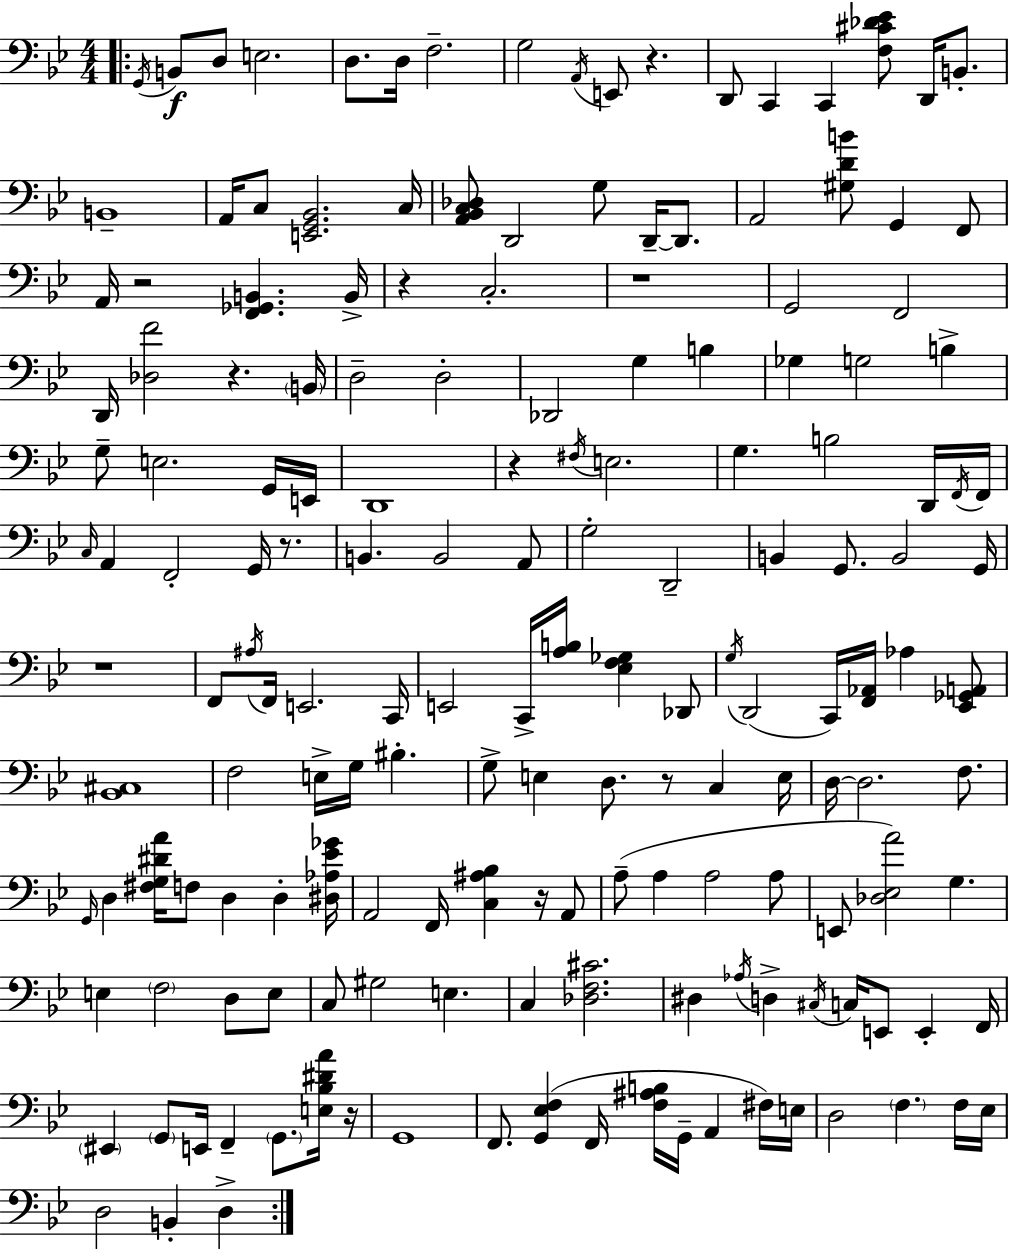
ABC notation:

X:1
T:
M:4/4
L:1/8
K:Bb clef=bass
|: {/G,,/2} !f!=B,, D, =E,6 | D,3/2 D,/2 !tenuto!F,6 | G,4 {/A,,/2} =E,, z3 | D,, C,,2 C,,2 [F,^C_DE] =D,,/2 .=B,,3/2 |
!tenuto!=B,,8 | A,,/2 C, [=E,,G,,B,,]6 C,/2 | [A,,B,,C,_D,] =D,,4 G, !tenuto!=D,,/2- =D,,3/2 | A,,4 [^G,D=B] =G,,2 F,, |
A,,/2 z4 [F,,_G,,=B,,]3 !accent!=B,,/2 | z2 .C,6 | z8 | G,,4 F,,4 |
D,,/2 [_D,F]4 z3 =B,,/2 | !tenuto!D,4 .D,4 | _D,,4 G,2 =B,2 | _G,2 =G,4 !accent!=B,2 |
!tenuto!G, =E,6 G,,/2 =E,,/2 | D,,8 | z2 {/^F,/2} =E,6 | G,3 =B,4 D,,/2 {/F,,/2} F,,/2 |
{C,/2} A,,2 .F,,4 G,,/2 z3/2 | =B,,3 =B,,4 A,, | .G,4 !tenuto!D,,4 | =B,,2 G,,3/2 =B,,4 G,,/2 |
z8 | F,, {/^A,/2} F,,/2 =E,,6 C,,/2 | =E,,4 !accent!C,,/2 [A,=B,]/2 [_E,F,_G,]2 _D,, | {/G,/2} (D,,4 C,,/2) [F,,_A,,]/2 _A,2 [E,,_G,,=A,,] |
[B,,^C,]8 | F,4 !accent!=E,/2 G,/2 .^B,3 | !accent!G, =E,2 D,3/2 z C,2 =E,/2 | D,/2- D,6 F,3/2 |
{G,,/2} D,2 [^F,G,^DA]/2 =F, =D,2 .=D,2 [^D,_A,E_G]/2 | A,,4 F,,/2 [C,^A,B,]2 z/2 =A,, | (!tenuto!A, A,2 A,4 A, | =E,, [_D,_E,A]4) G,3 |
=E,2 F,4 D, =E, | C, ^G,4 =E,3 | C,2 [_D,F,^C]6 | ^D,2 {/_A,/2} !accent!=D,2 {/^C,/2} =C,/2 =E,, .=E,,2 F,,/2 |
^E,,2 G,, =E,,/2 !tenuto!F,,2 G,,3/2 [=E,B,^DA]/2 z/2 | G,,8 | F,,3/2 ([G,,E,F,]2 F,,/2 [F,^A,=B,]/2 !tenuto!G,,/2 =A,,2 ^F,/2) =E,/2 | D,4 F,3 F,/2 E,/2 |
D,4 .=B,,2 !accent!D,2 :|